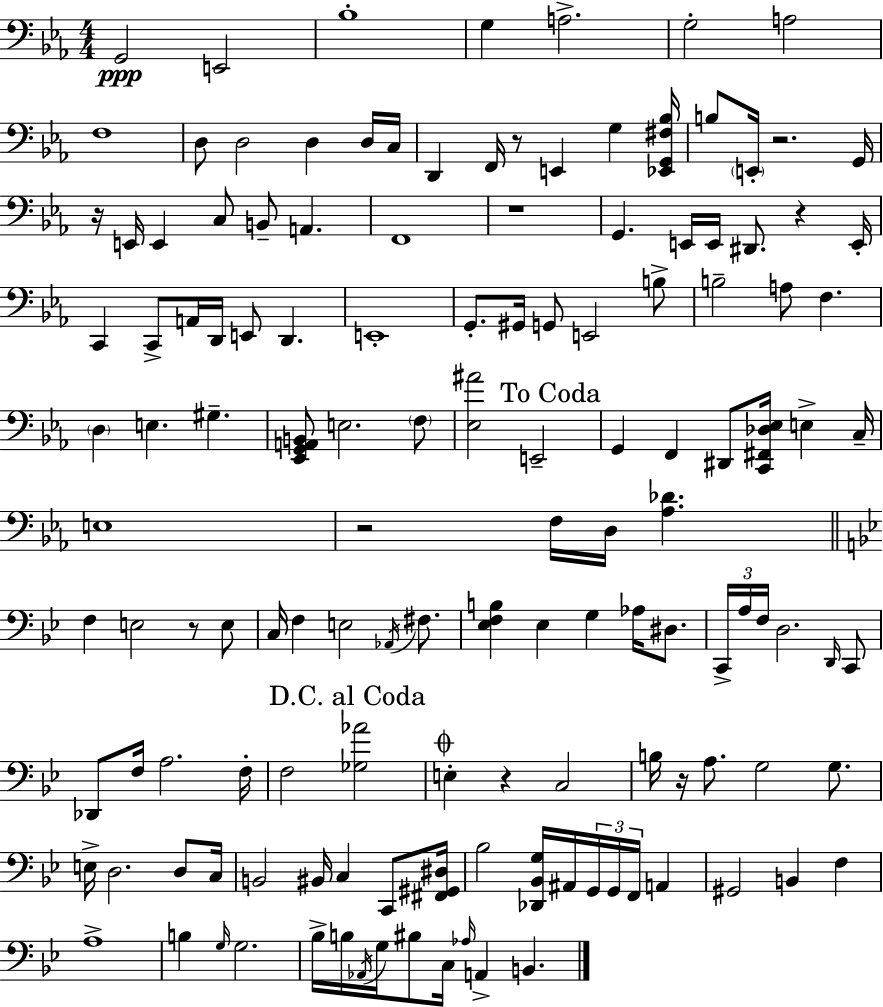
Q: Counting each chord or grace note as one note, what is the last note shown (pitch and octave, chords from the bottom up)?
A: B2